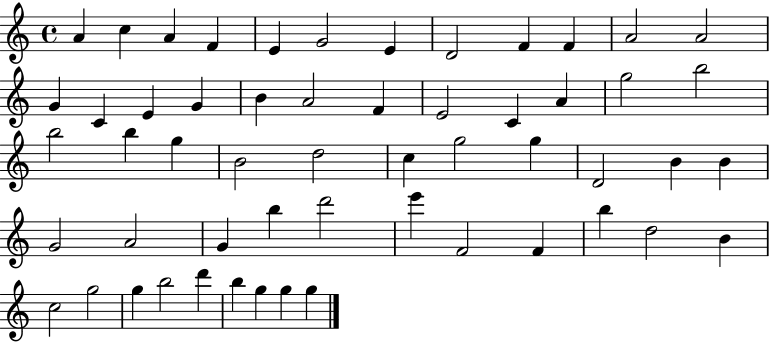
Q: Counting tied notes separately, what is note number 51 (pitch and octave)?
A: D6